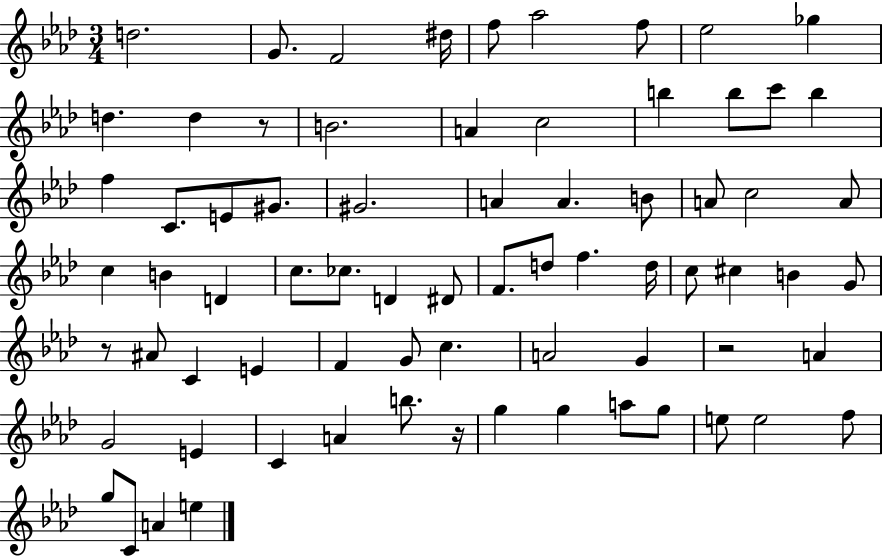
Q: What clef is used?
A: treble